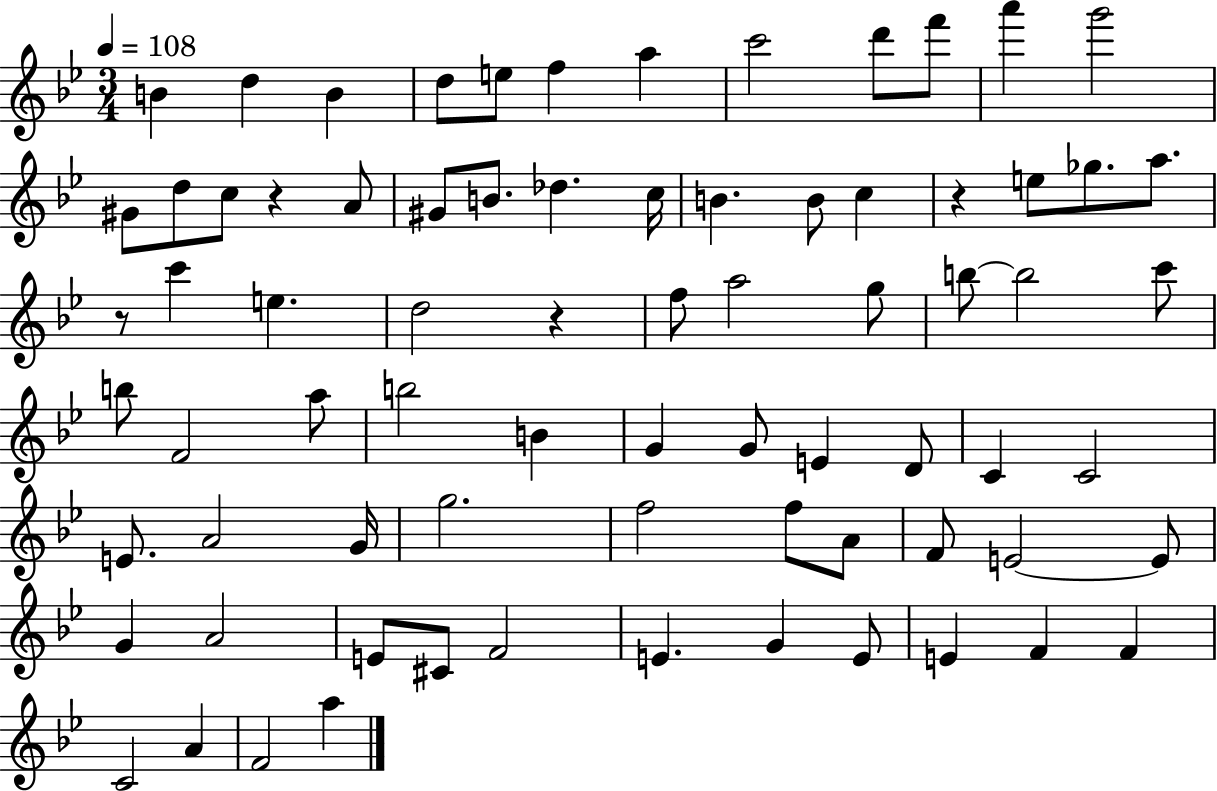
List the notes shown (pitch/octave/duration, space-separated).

B4/q D5/q B4/q D5/e E5/e F5/q A5/q C6/h D6/e F6/e A6/q G6/h G#4/e D5/e C5/e R/q A4/e G#4/e B4/e. Db5/q. C5/s B4/q. B4/e C5/q R/q E5/e Gb5/e. A5/e. R/e C6/q E5/q. D5/h R/q F5/e A5/h G5/e B5/e B5/h C6/e B5/e F4/h A5/e B5/h B4/q G4/q G4/e E4/q D4/e C4/q C4/h E4/e. A4/h G4/s G5/h. F5/h F5/e A4/e F4/e E4/h E4/e G4/q A4/h E4/e C#4/e F4/h E4/q. G4/q E4/e E4/q F4/q F4/q C4/h A4/q F4/h A5/q